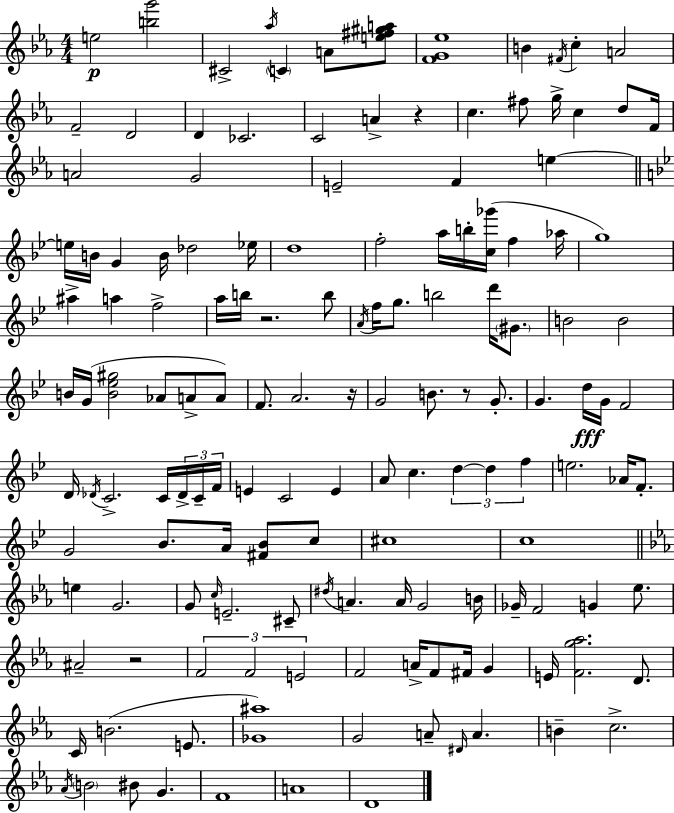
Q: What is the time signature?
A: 4/4